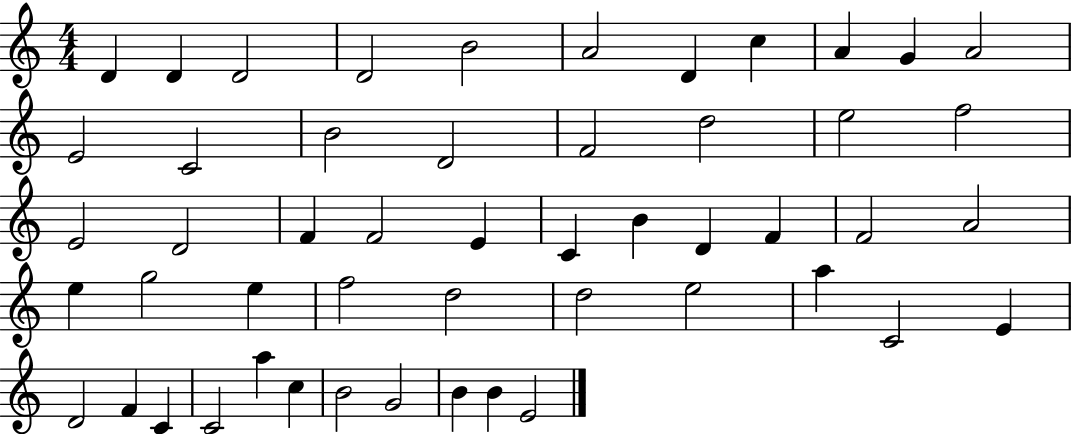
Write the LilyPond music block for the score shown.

{
  \clef treble
  \numericTimeSignature
  \time 4/4
  \key c \major
  d'4 d'4 d'2 | d'2 b'2 | a'2 d'4 c''4 | a'4 g'4 a'2 | \break e'2 c'2 | b'2 d'2 | f'2 d''2 | e''2 f''2 | \break e'2 d'2 | f'4 f'2 e'4 | c'4 b'4 d'4 f'4 | f'2 a'2 | \break e''4 g''2 e''4 | f''2 d''2 | d''2 e''2 | a''4 c'2 e'4 | \break d'2 f'4 c'4 | c'2 a''4 c''4 | b'2 g'2 | b'4 b'4 e'2 | \break \bar "|."
}